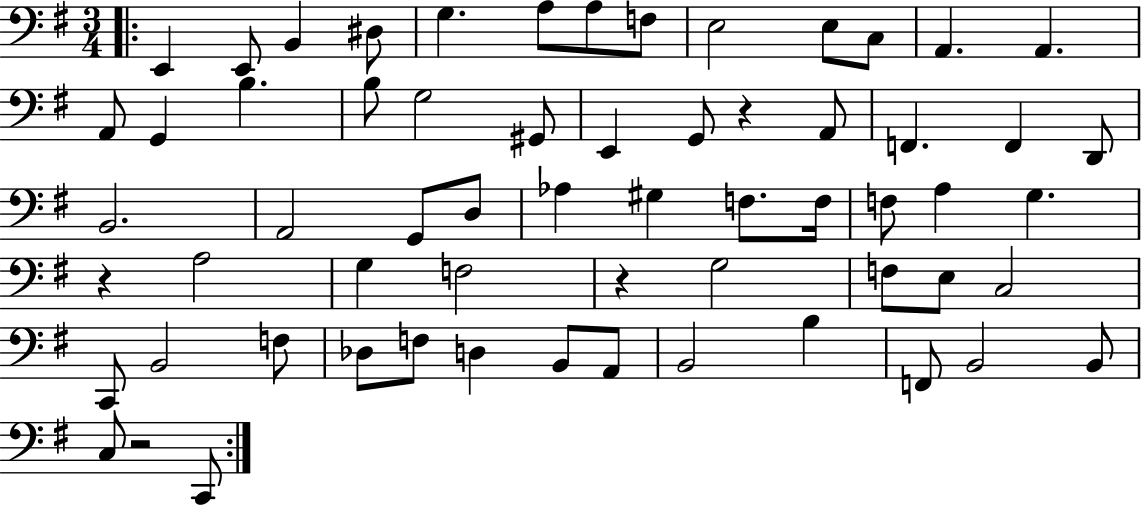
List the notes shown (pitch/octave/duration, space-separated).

E2/q E2/e B2/q D#3/e G3/q. A3/e A3/e F3/e E3/h E3/e C3/e A2/q. A2/q. A2/e G2/q B3/q. B3/e G3/h G#2/e E2/q G2/e R/q A2/e F2/q. F2/q D2/e B2/h. A2/h G2/e D3/e Ab3/q G#3/q F3/e. F3/s F3/e A3/q G3/q. R/q A3/h G3/q F3/h R/q G3/h F3/e E3/e C3/h C2/e B2/h F3/e Db3/e F3/e D3/q B2/e A2/e B2/h B3/q F2/e B2/h B2/e C3/e R/h C2/e